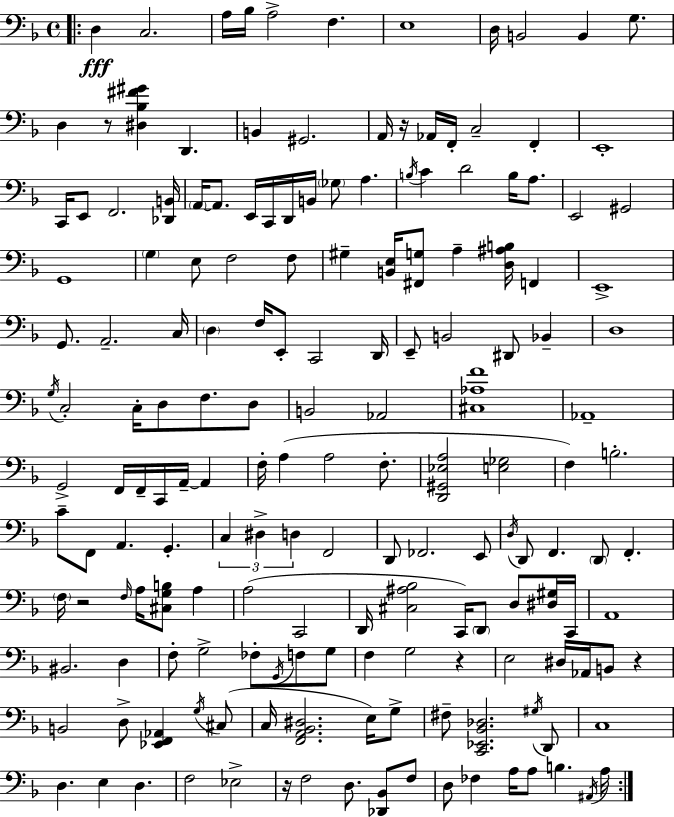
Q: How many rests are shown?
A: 6